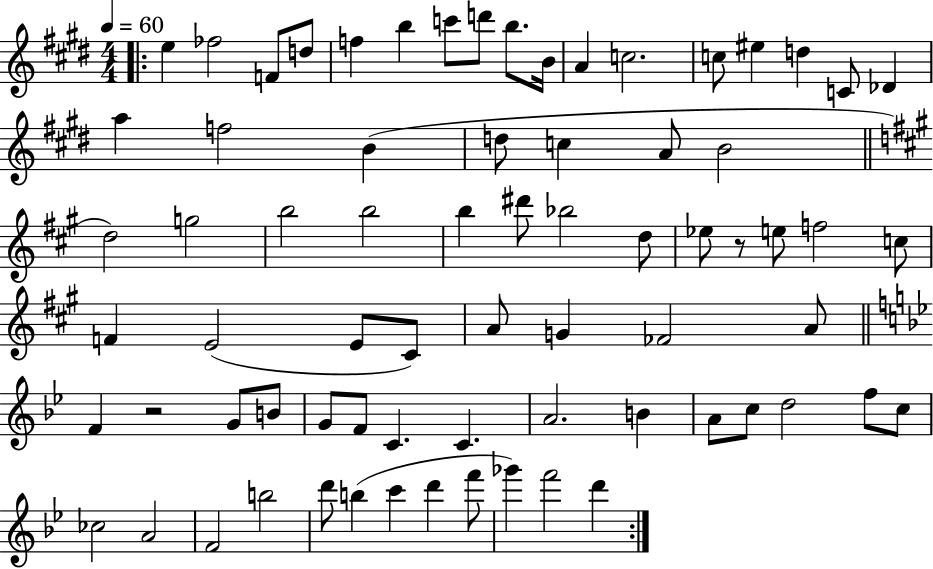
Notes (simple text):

E5/q Fb5/h F4/e D5/e F5/q B5/q C6/e D6/e B5/e. B4/s A4/q C5/h. C5/e E#5/q D5/q C4/e Db4/q A5/q F5/h B4/q D5/e C5/q A4/e B4/h D5/h G5/h B5/h B5/h B5/q D#6/e Bb5/h D5/e Eb5/e R/e E5/e F5/h C5/e F4/q E4/h E4/e C#4/e A4/e G4/q Fb4/h A4/e F4/q R/h G4/e B4/e G4/e F4/e C4/q. C4/q. A4/h. B4/q A4/e C5/e D5/h F5/e C5/e Cb5/h A4/h F4/h B5/h D6/e B5/q C6/q D6/q F6/e Gb6/q F6/h D6/q